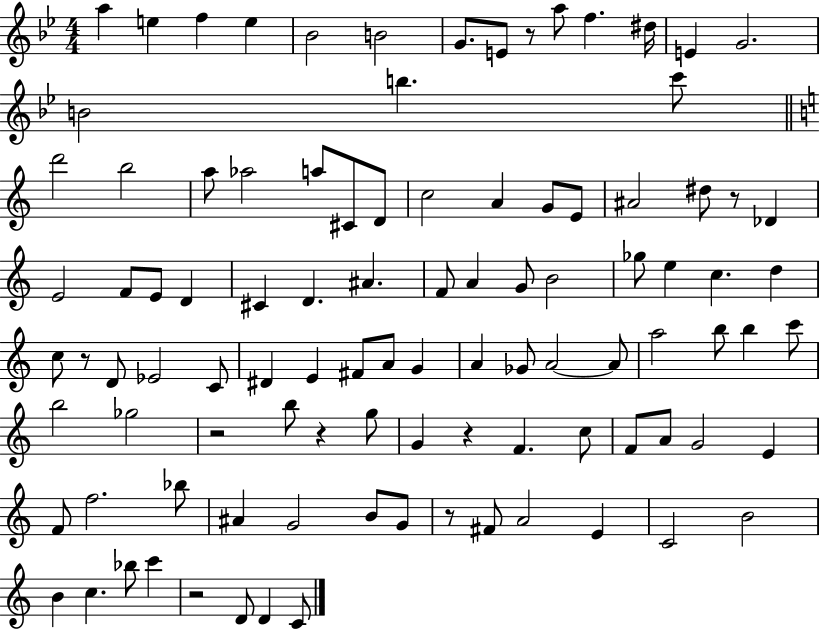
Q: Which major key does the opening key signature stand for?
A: Bb major